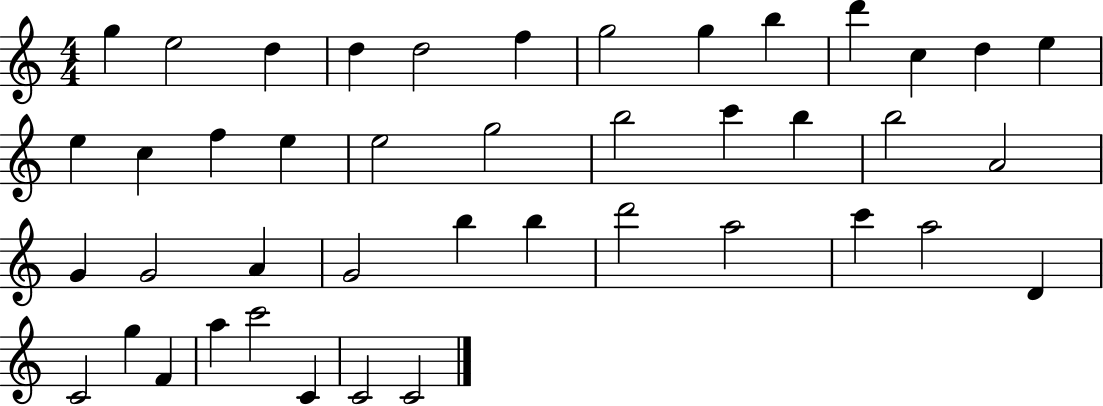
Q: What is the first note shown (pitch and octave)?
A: G5